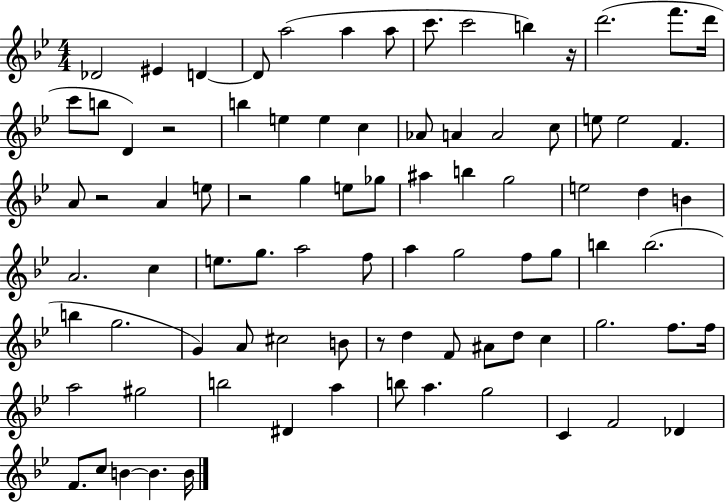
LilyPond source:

{
  \clef treble
  \numericTimeSignature
  \time 4/4
  \key bes \major
  des'2 eis'4 d'4~ | d'8 a''2( a''4 a''8 | c'''8. c'''2 b''4) r16 | d'''2.( f'''8. d'''16 | \break c'''8 b''8 d'4) r2 | b''4 e''4 e''4 c''4 | aes'8 a'4 a'2 c''8 | e''8 e''2 f'4. | \break a'8 r2 a'4 e''8 | r2 g''4 e''8 ges''8 | ais''4 b''4 g''2 | e''2 d''4 b'4 | \break a'2. c''4 | e''8. g''8. a''2 f''8 | a''4 g''2 f''8 g''8 | b''4 b''2.( | \break b''4 g''2. | g'4) a'8 cis''2 b'8 | r8 d''4 f'8 ais'8 d''8 c''4 | g''2. f''8. f''16 | \break a''2 gis''2 | b''2 dis'4 a''4 | b''8 a''4. g''2 | c'4 f'2 des'4 | \break f'8. c''8 b'4~ b'4. b'16 | \bar "|."
}